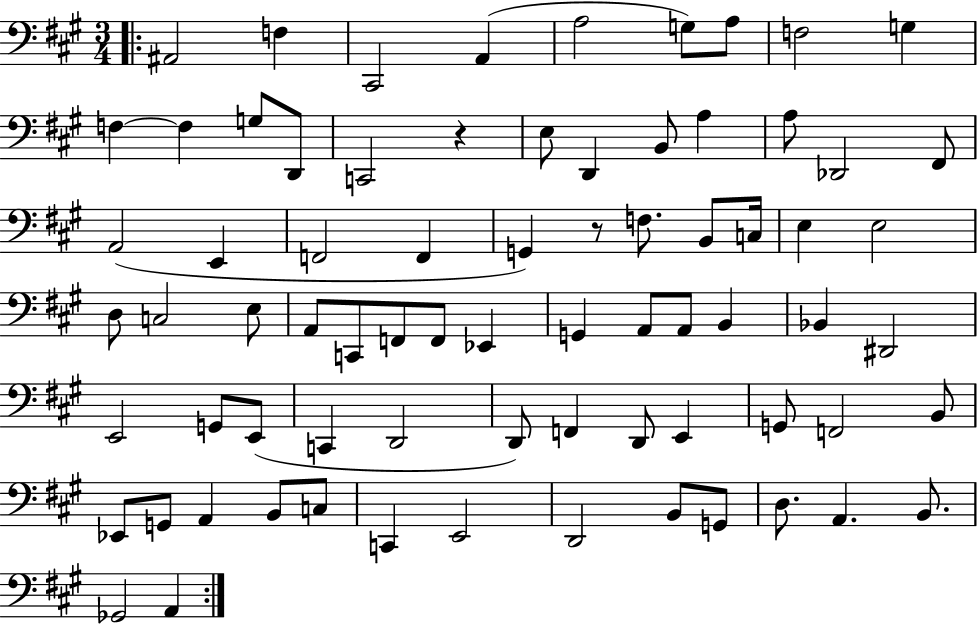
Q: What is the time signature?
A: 3/4